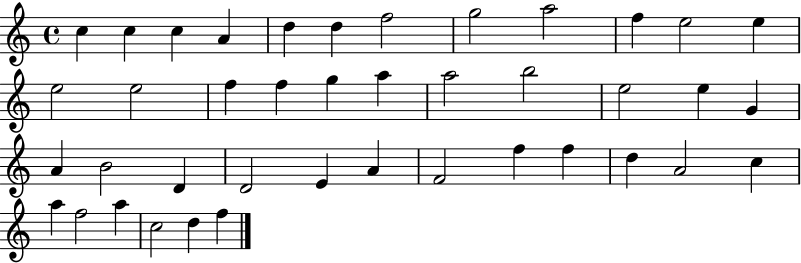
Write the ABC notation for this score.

X:1
T:
M:C
L:1/8
K:C
c2 c2 c2 A2 | d2 d2 f4 | g4 a4 | f2 e4 e2 |
e4 e4 | f2 f2 g2 a2 | a4 b4 | e4 e2 G2 |
A2 B4 D2 | D4 E2 A2 | F4 f2 f2 | d2 A4 c2 |
a2 f4 a2 | c4 d2 f2 |]